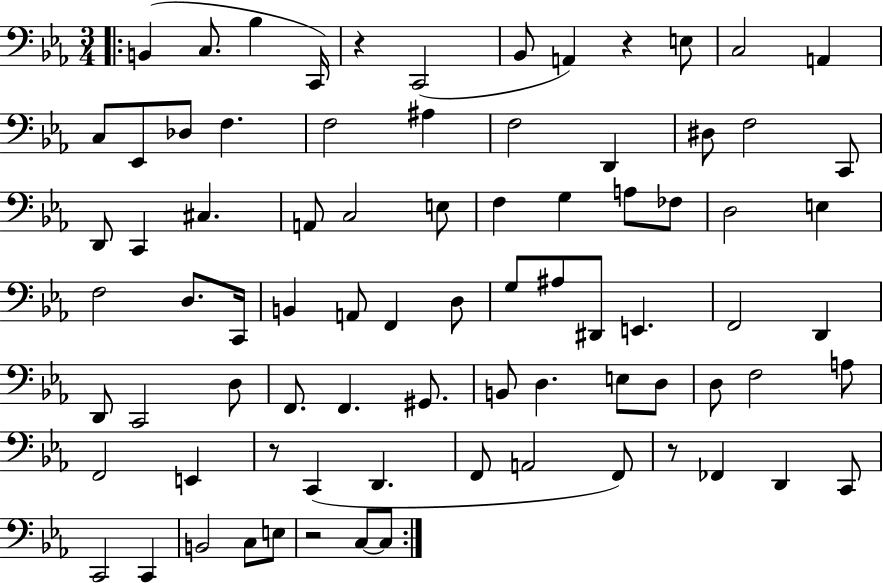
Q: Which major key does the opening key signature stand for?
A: Eb major